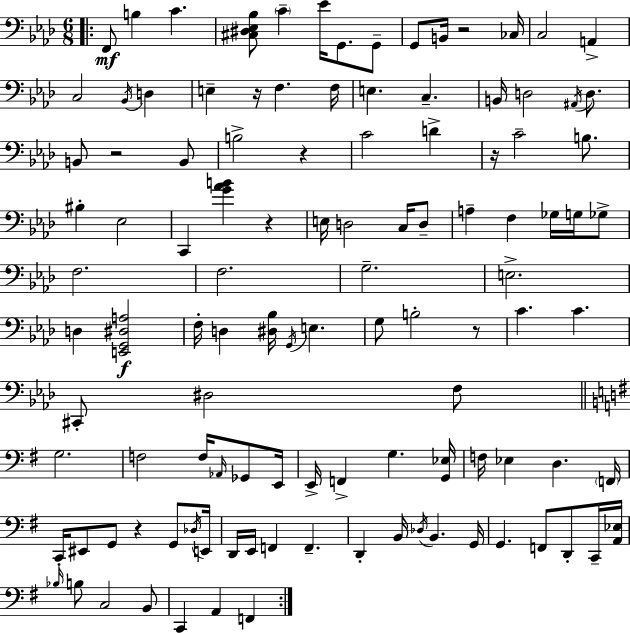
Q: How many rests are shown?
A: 8